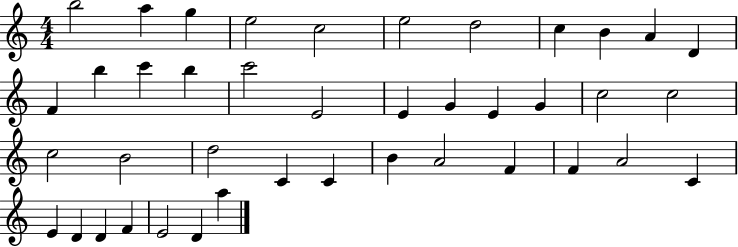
X:1
T:
M:4/4
L:1/8
K:C
b4 a2 g2 | e4 c4 | e4 d4 | c2 B2 A2 D2 |
F2 b2 c'2 b2 | c'4 E4 | E2 G2 E2 G2 | c4 c4 |
c4 B4 | d4 C2 C2 | B2 A4 F2 | F2 A4 C2 |
E2 D2 D2 F2 | E4 D2 a2 |]